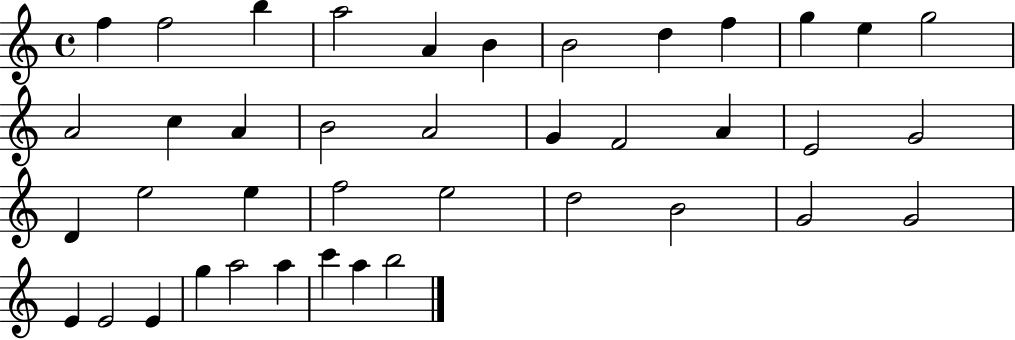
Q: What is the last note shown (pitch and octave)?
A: B5